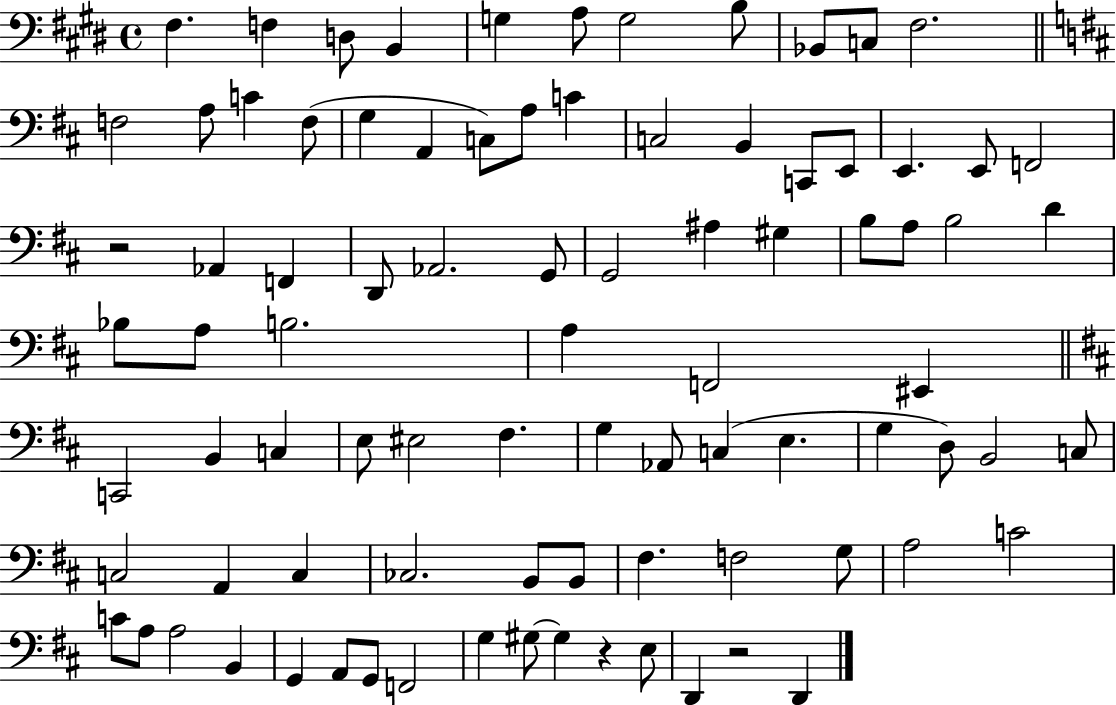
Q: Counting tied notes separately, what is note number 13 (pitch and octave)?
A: A3